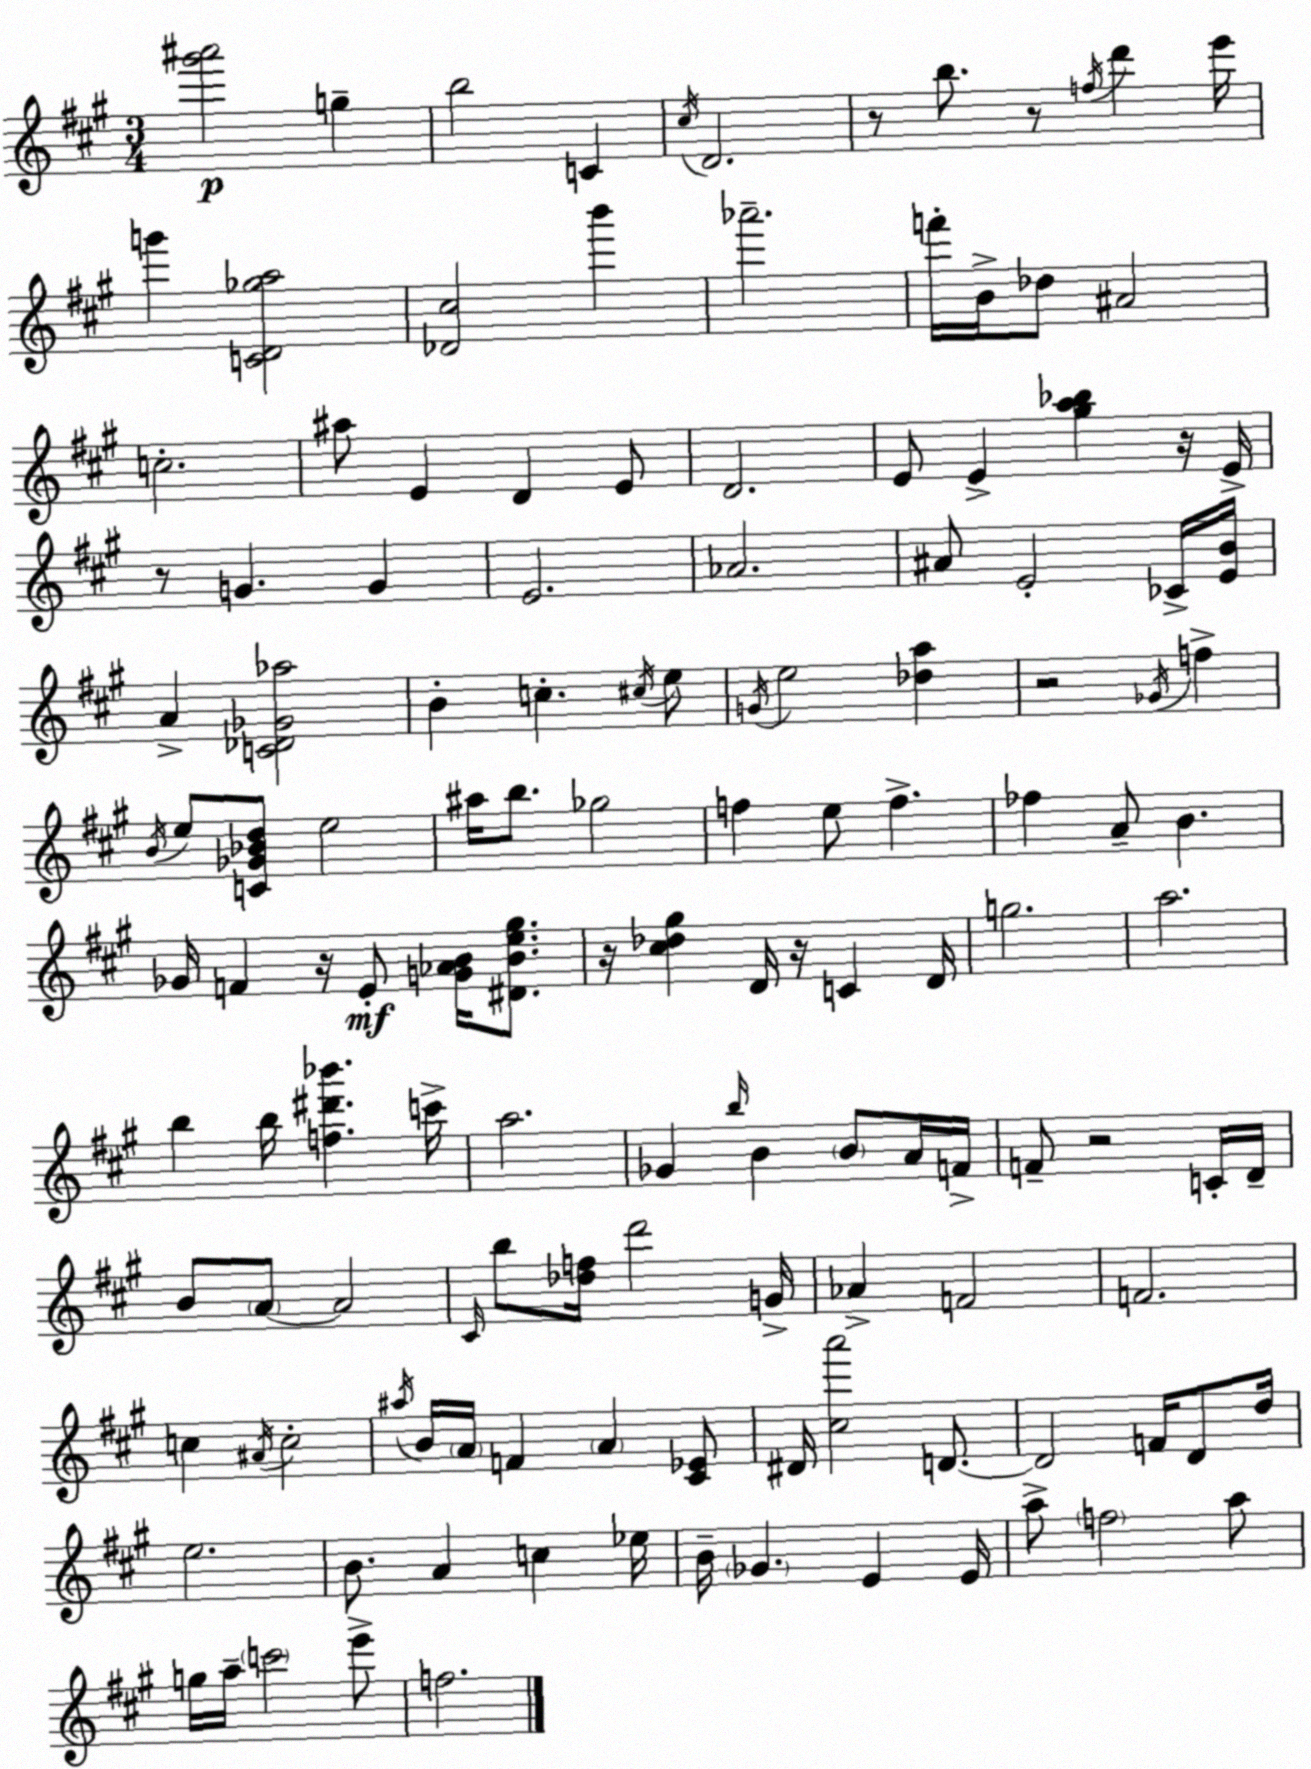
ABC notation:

X:1
T:
M:3/4
L:1/8
K:A
!p![g'^a']4 !tenuto!=g2 | b4 =C2 | {/c/2} D6 | z b3/2 z {/=f/2} d'2 e'/2 |
=g'2 [=CD_ga]4 | [_Dc]4 b'2 | !tenuto!_a'6 | .=f'/2 !accent!B/2 _d ^A4 |
.=c6 | ^a E2 D2 E | D6 | E !accent!E2 [ga_b]2 z/2 !accent!E/2 |
z =G3 =G2 | E6 | _A6 | ^A .E4 !accent!_C/2 [EB]/2 |
!accent!A2 [=C_D_G_a]4 | .B2 .=c3 {/^c/2} e | {/=G/2} e4 [_da]2 | z4 {/_G/2} !accent!=f2 |
{/B/2} e [=C_G_Bd] e4 | ^a/2 b3/2 _g4 | =f2 e !accent!=f3 | _f2 !tenuto!A B3 |
_G/2 =F2 z/2 !mf!.E [=G_AB]/2 [^DBe^g]3/2 | z/2 [c_dg]2 =D/2 z/2 =C2 =D/2 | =g6 | a6 |
b2 b/2 [=f^d'_b']3 !accent!=c'/2 | a6 | _G2 {b/2} B2 B A/2 !accent!=F/2 | !tenuto!=F z4 .=C/2 !tenuto!D/2 |
B A- A4 | {C/2} b [_d=f]/2 =d'4 !accent!=G/2 | !accent!_A2 =F4 | =F6 |
=c2 {/^A/2} .=c4 | {/^a/2} B/2 =A/2 =F2 =A2 [C_E] | ^D/2 [ca']4 =D3/2- | D4 =F/2 D d/2 |
e6 | B3/2 A2 =c2 _e/2 | !tenuto!B/2 _G3 E2 E/2 | !accent!a =f4 a |
=g/2 !tenuto!a/2 =c'4 !accent!e' | =f6 |]